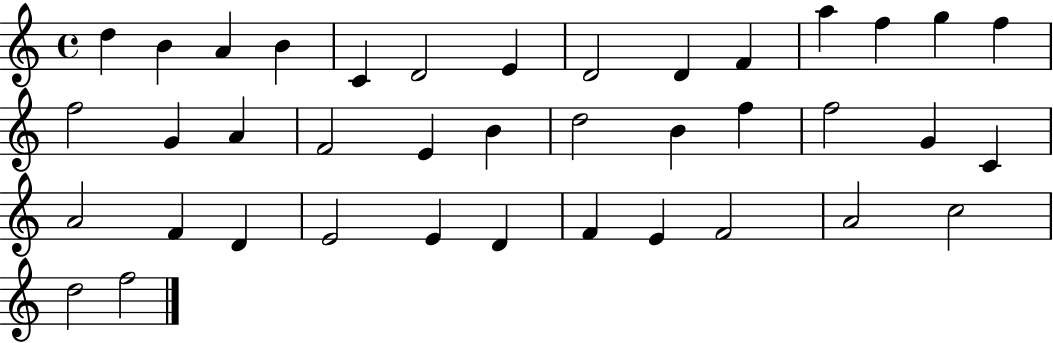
X:1
T:
M:C
L:1/8
K:C
d2 B2 A2 B2 | C2 D4 E2 | D4 D2 F2 | a2 f2 g2 f2 |
f4 G2 A2 | F4 E2 B2 | d4 B2 f2 | f4 G2 C2 |
A4 F2 D2 | E4 E2 D2 | F2 E2 F4 | A4 c4 |
d4 f4 |]